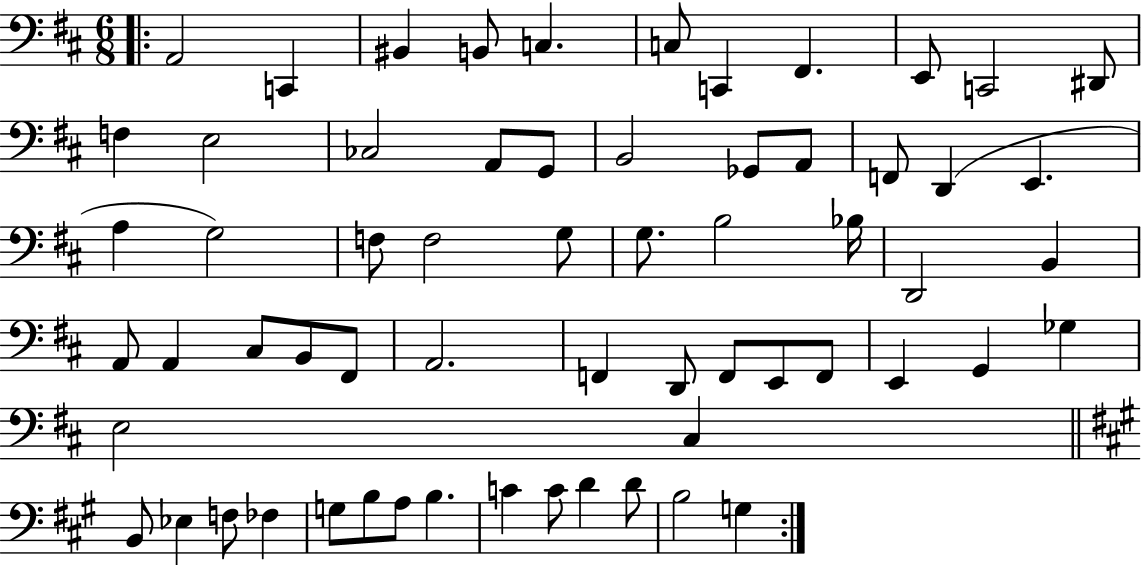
X:1
T:
M:6/8
L:1/8
K:D clef=bass
|: A,,4 =C,,2 | ^B,,2 =B,, =C,3 | =C, =C,,2 F,,3 | E,, =C,,4 ^D,, |
=F,2 E,4 | _C,4 A,, G,, | B,,4 _G,, A,, | =F,, (D,,2 E,,3 |
A,2 G,4) | =F, =F,4 G, | G,3/2 B,4 _B,/2 | D,,4 B,,2 |
A,, A,,2 C, B,, F,, | A,,6 | =F,,2 D,, =F,, E,, =F,, | E,,2 G,,2 _G,2 |
E,4 C,2 ||
K:A clef=bass
B,, _E,2 =F, _F,2 | =G, B, A, B,3 | =C2 =C D2 D | B,4 =G,2 :|